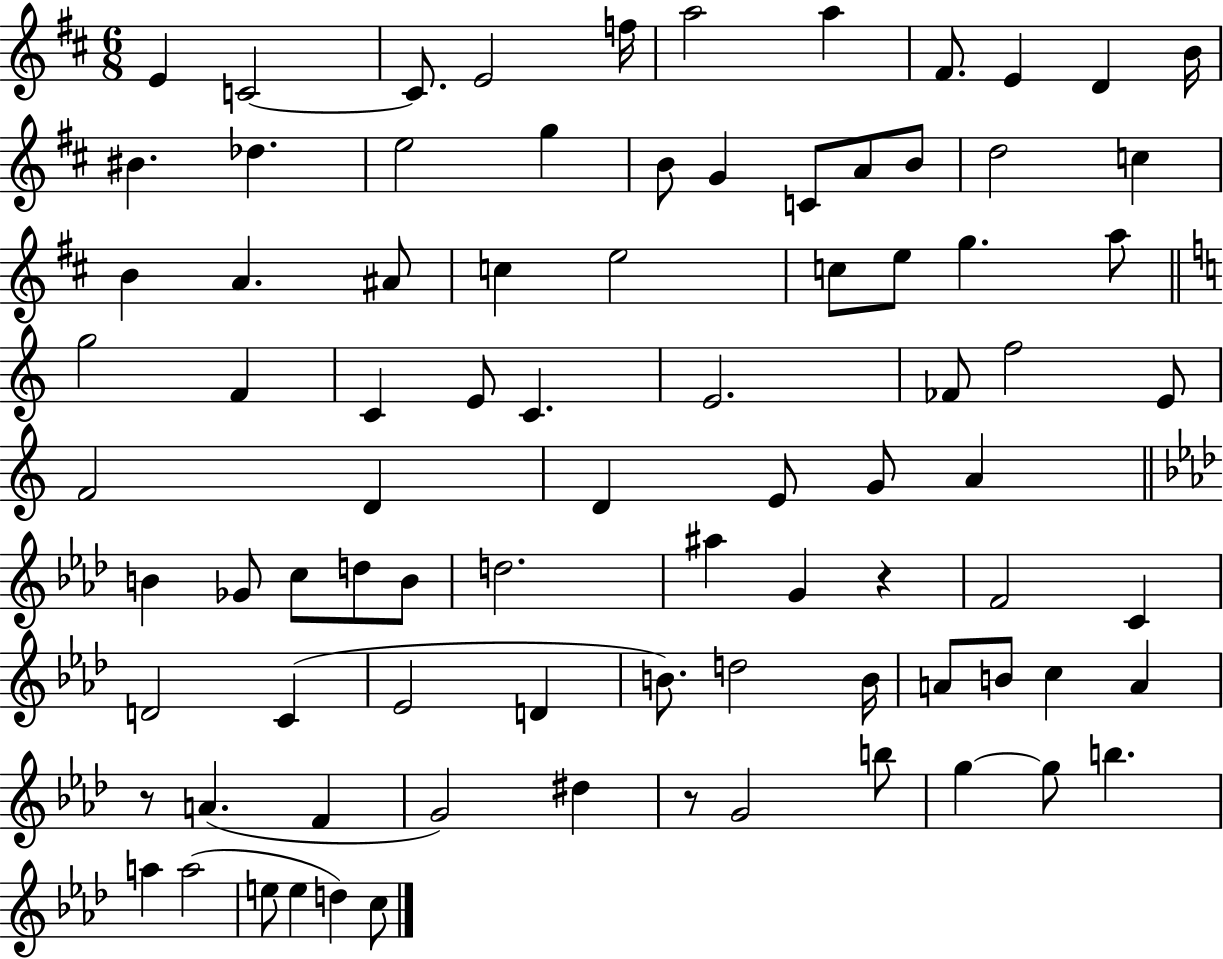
X:1
T:
M:6/8
L:1/8
K:D
E2 =C4- | =C3/2 E4 =f/2 | a4 a2 | F3/2 E2 D2 B/2 |
^B3 _d3 | e4 g2 | B G2 =C A B | d4 =c2 |
B2 A3 ^A | =c2 e4 | =c e g3 a ||
K:C
g4 F2 | C2 E C3 | E6 | _F =f4 E |
F4 D2 | D2 E G A2 ||
K:Ab
=B2 _G c =d =B | =d6 | ^a2 G2 z2 | F4 C2 |
=D4 (C2 | E4 =D2 | =B3/2) =d4 =B/2 | =A =B c2 =A2 |
z (=A3 F2 | G4) ^d2 | z G4 =b | g2- g =b3 |
=a2 (=a4 | =e =e2 =d2) c |]